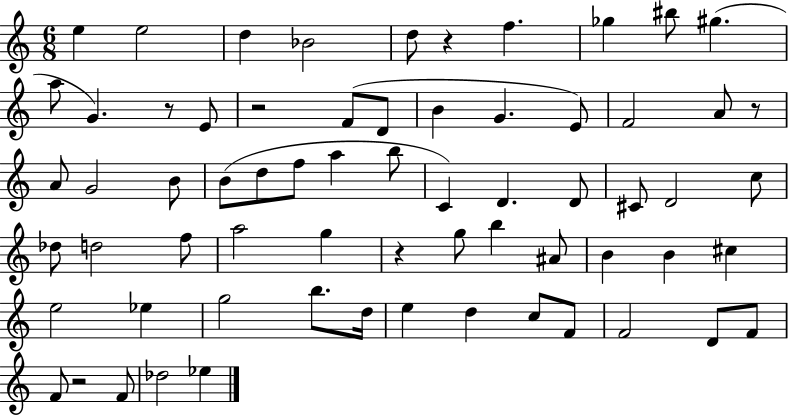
E5/q E5/h D5/q Bb4/h D5/e R/q F5/q. Gb5/q B#5/e G#5/q. A5/e G4/q. R/e E4/e R/h F4/e D4/e B4/q G4/q. E4/e F4/h A4/e R/e A4/e G4/h B4/e B4/e D5/e F5/e A5/q B5/e C4/q D4/q. D4/e C#4/e D4/h C5/e Db5/e D5/h F5/e A5/h G5/q R/q G5/e B5/q A#4/e B4/q B4/q C#5/q E5/h Eb5/q G5/h B5/e. D5/s E5/q D5/q C5/e F4/e F4/h D4/e F4/e F4/e R/h F4/e Db5/h Eb5/q